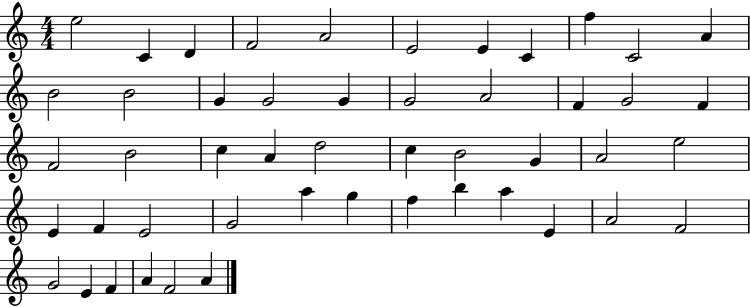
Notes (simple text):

E5/h C4/q D4/q F4/h A4/h E4/h E4/q C4/q F5/q C4/h A4/q B4/h B4/h G4/q G4/h G4/q G4/h A4/h F4/q G4/h F4/q F4/h B4/h C5/q A4/q D5/h C5/q B4/h G4/q A4/h E5/h E4/q F4/q E4/h G4/h A5/q G5/q F5/q B5/q A5/q E4/q A4/h F4/h G4/h E4/q F4/q A4/q F4/h A4/q